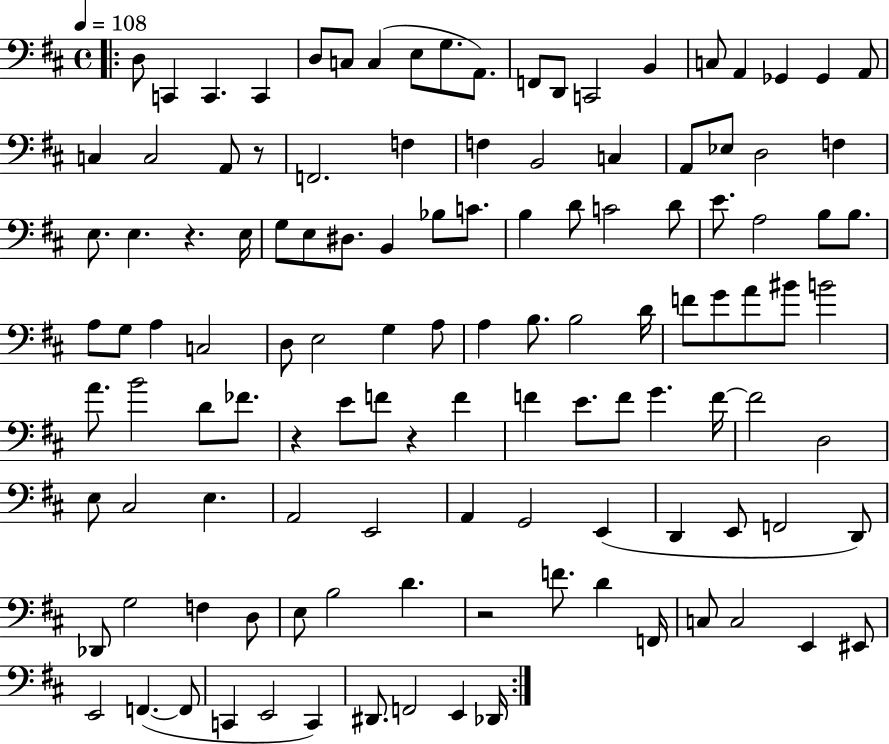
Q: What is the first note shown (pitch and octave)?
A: D3